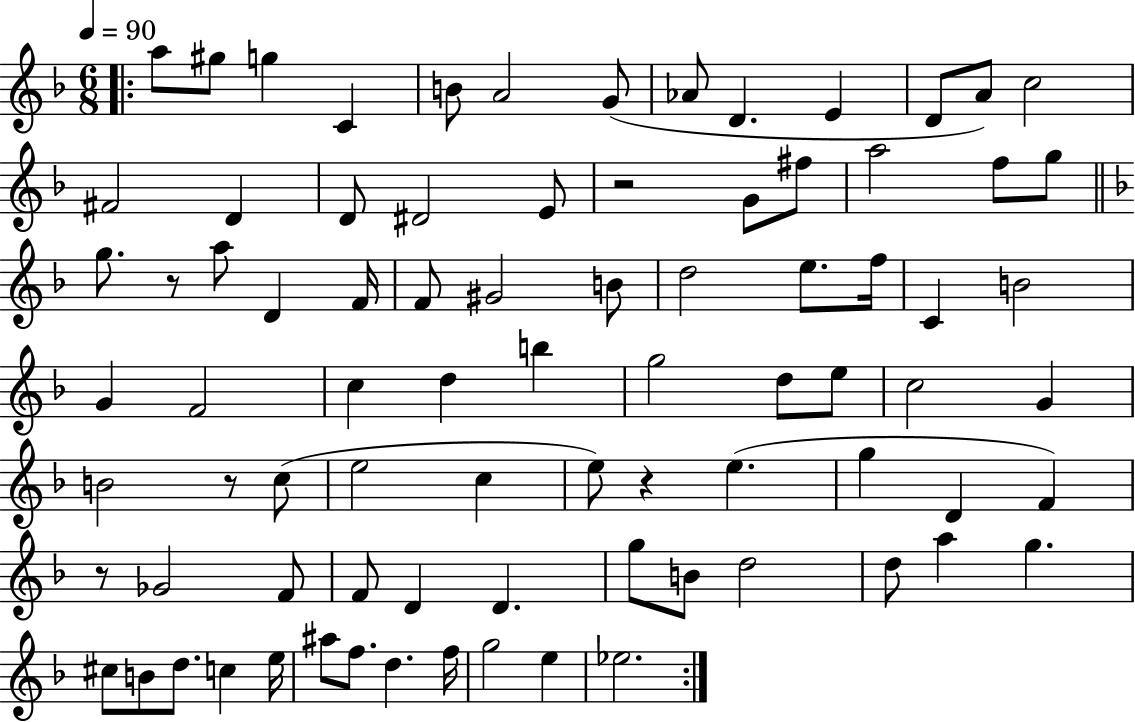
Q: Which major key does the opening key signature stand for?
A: F major